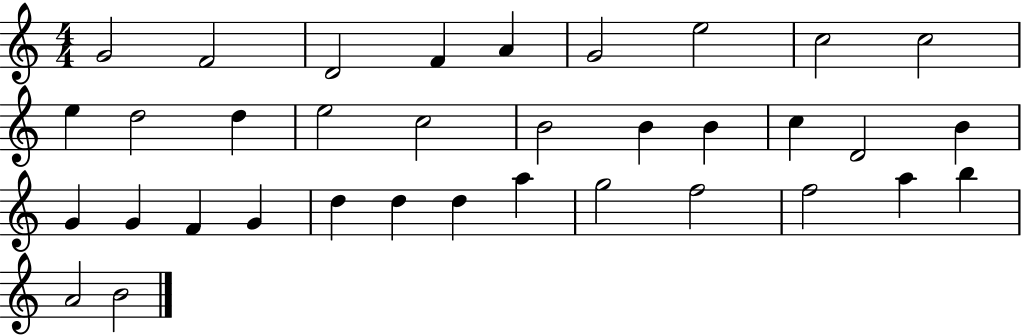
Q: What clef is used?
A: treble